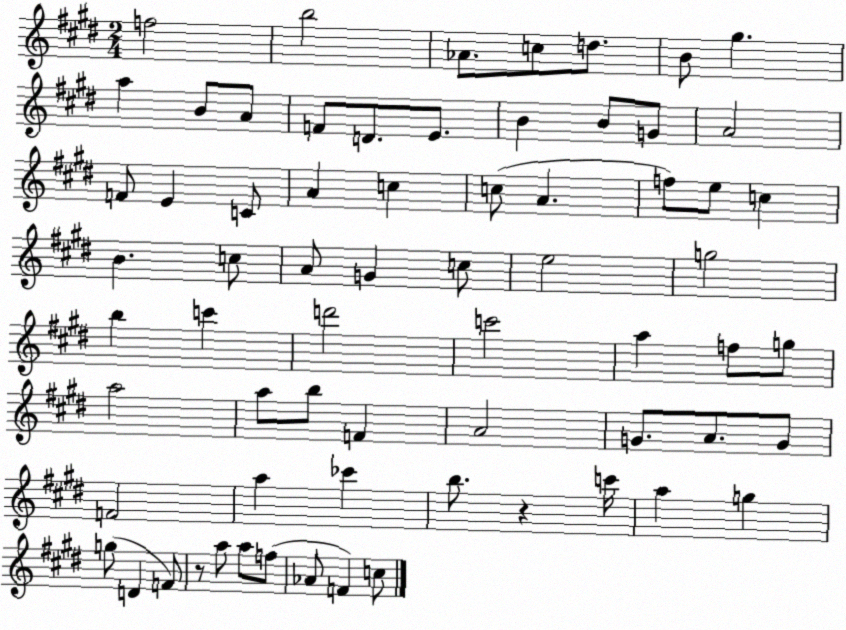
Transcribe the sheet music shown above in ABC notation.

X:1
T:
M:2/4
L:1/8
K:E
=f4 | b4 | _A3/2 =c =d3/2 | B g3 |
a2 B A | =F =D3/2 E3/2 | B2 B =G | A4 |
=F E2 =C | A2 =c2 | (=c A3 | =f) e =c2 |
B3 =c | A =G2 =c | e4 | =g4 |
b2 =c'2 | =d'4 | =c'4 | a2 =f =g |
a4 | a b =F2 | A4 | =G3/2 A3/2 =G |
=F4 | a2 _c'2 | b3/2 z2 =c'/2 | a2 =g2 |
(=g =D2 =F) | z a a (=f | _A =F2) =c |]